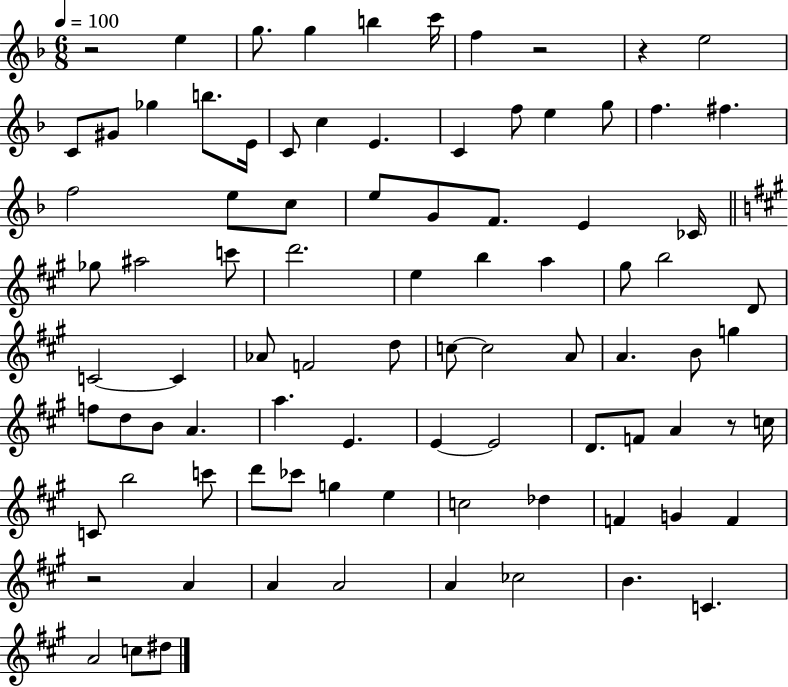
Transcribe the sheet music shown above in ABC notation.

X:1
T:
M:6/8
L:1/8
Q:1/4=100
K:F
z4 e2 | g3/2 g2 =b2 c'/2 | f2 z4 | z2 e4 |
C ^G _g2 =b3/2 E/2 | C c2 E3 | C2 f e2 g | f3 ^f3 |
f4 e c | e G F3/2 E2 _C/2 ||
K:A
_g ^a4 =c' | d'6 | e2 b2 a2 | g b4 D |
=C4- =C2 | _A =F4 d | =c- =c4 A | A3 B =g2 |
=f d B A3 | a3 E3 | E2- E4 | D3/2 =F A2 z =c/2 |
=C b4 =c' | d' _c' =g2 e2 | =c4 _d2 | =F2 =G2 =F2 |
z4 A2 | A2 A4 | A2 _c4 | B3 =C3 |
A4 =c ^d |]